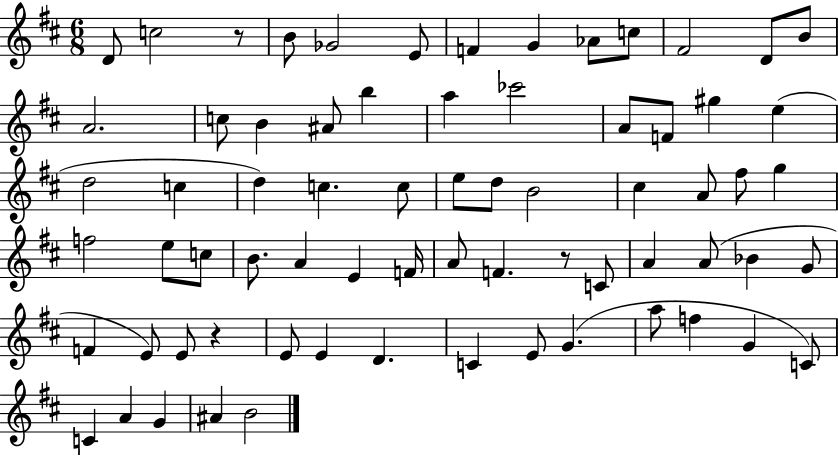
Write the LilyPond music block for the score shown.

{
  \clef treble
  \numericTimeSignature
  \time 6/8
  \key d \major
  d'8 c''2 r8 | b'8 ges'2 e'8 | f'4 g'4 aes'8 c''8 | fis'2 d'8 b'8 | \break a'2. | c''8 b'4 ais'8 b''4 | a''4 ces'''2 | a'8 f'8 gis''4 e''4( | \break d''2 c''4 | d''4) c''4. c''8 | e''8 d''8 b'2 | cis''4 a'8 fis''8 g''4 | \break f''2 e''8 c''8 | b'8. a'4 e'4 f'16 | a'8 f'4. r8 c'8 | a'4 a'8( bes'4 g'8 | \break f'4 e'8) e'8 r4 | e'8 e'4 d'4. | c'4 e'8 g'4.( | a''8 f''4 g'4 c'8) | \break c'4 a'4 g'4 | ais'4 b'2 | \bar "|."
}